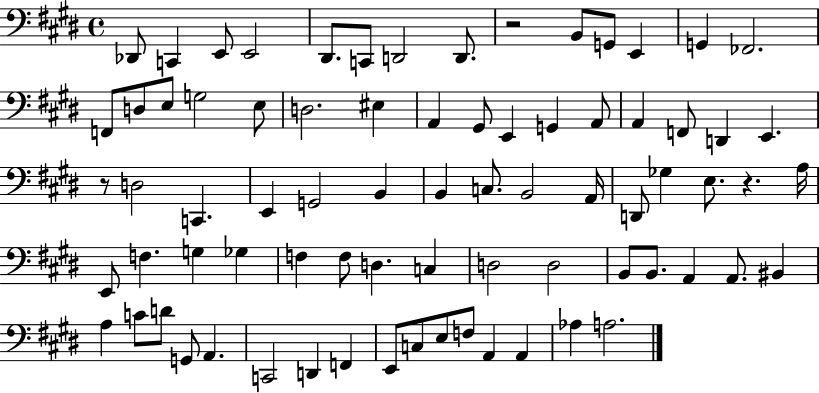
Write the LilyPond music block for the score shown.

{
  \clef bass
  \time 4/4
  \defaultTimeSignature
  \key e \major
  des,8 c,4 e,8 e,2 | dis,8. c,8 d,2 d,8. | r2 b,8 g,8 e,4 | g,4 fes,2. | \break f,8 d8 e8 g2 e8 | d2. eis4 | a,4 gis,8 e,4 g,4 a,8 | a,4 f,8 d,4 e,4. | \break r8 d2 c,4. | e,4 g,2 b,4 | b,4 c8. b,2 a,16 | d,8 ges4 e8. r4. a16 | \break e,8 f4. g4 ges4 | f4 f8 d4. c4 | d2 d2 | b,8 b,8. a,4 a,8. bis,4 | \break a4 c'8 d'8 g,8 a,4. | c,2 d,4 f,4 | e,8 c8 e8 f8 a,4 a,4 | aes4 a2. | \break \bar "|."
}